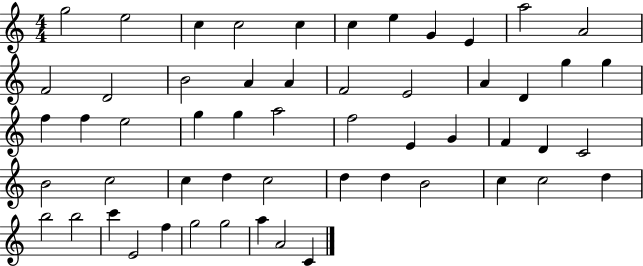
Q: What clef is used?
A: treble